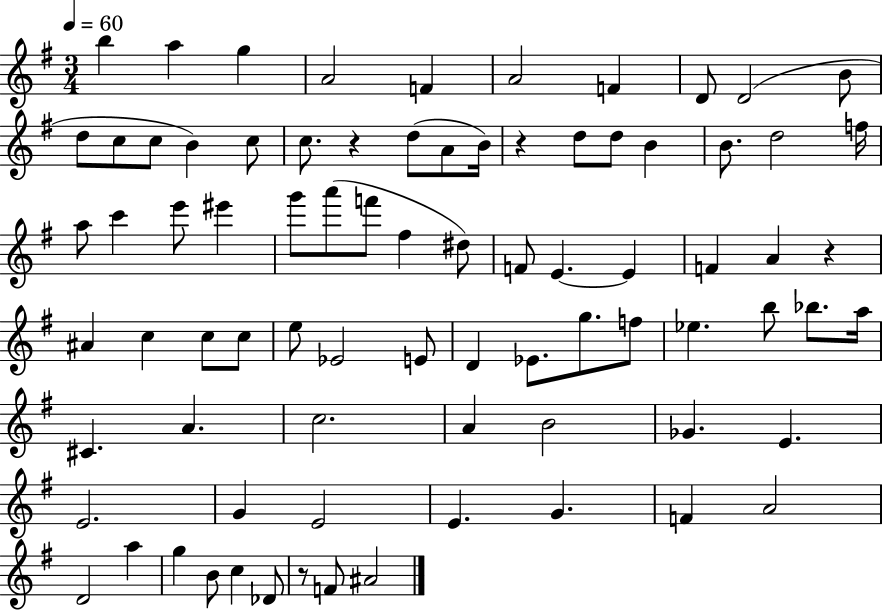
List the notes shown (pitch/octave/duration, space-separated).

B5/q A5/q G5/q A4/h F4/q A4/h F4/q D4/e D4/h B4/e D5/e C5/e C5/e B4/q C5/e C5/e. R/q D5/e A4/e B4/s R/q D5/e D5/e B4/q B4/e. D5/h F5/s A5/e C6/q E6/e E#6/q G6/e A6/e F6/e F#5/q D#5/e F4/e E4/q. E4/q F4/q A4/q R/q A#4/q C5/q C5/e C5/e E5/e Eb4/h E4/e D4/q Eb4/e. G5/e. F5/e Eb5/q. B5/e Bb5/e. A5/s C#4/q. A4/q. C5/h. A4/q B4/h Gb4/q. E4/q. E4/h. G4/q E4/h E4/q. G4/q. F4/q A4/h D4/h A5/q G5/q B4/e C5/q Db4/e R/e F4/e A#4/h